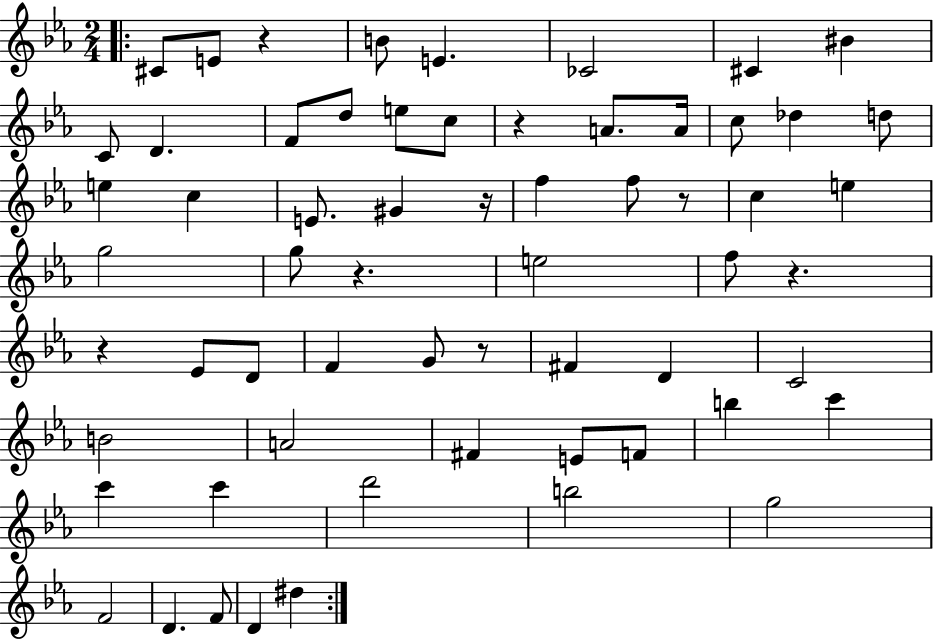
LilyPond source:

{
  \clef treble
  \numericTimeSignature
  \time 2/4
  \key ees \major
  \repeat volta 2 { \bar ".|:" cis'8 e'8 r4 | b'8 e'4. | ces'2 | cis'4 bis'4 | \break c'8 d'4. | f'8 d''8 e''8 c''8 | r4 a'8. a'16 | c''8 des''4 d''8 | \break e''4 c''4 | e'8. gis'4 r16 | f''4 f''8 r8 | c''4 e''4 | \break g''2 | g''8 r4. | e''2 | f''8 r4. | \break r4 ees'8 d'8 | f'4 g'8 r8 | fis'4 d'4 | c'2 | \break b'2 | a'2 | fis'4 e'8 f'8 | b''4 c'''4 | \break c'''4 c'''4 | d'''2 | b''2 | g''2 | \break f'2 | d'4. f'8 | d'4 dis''4 | }
}